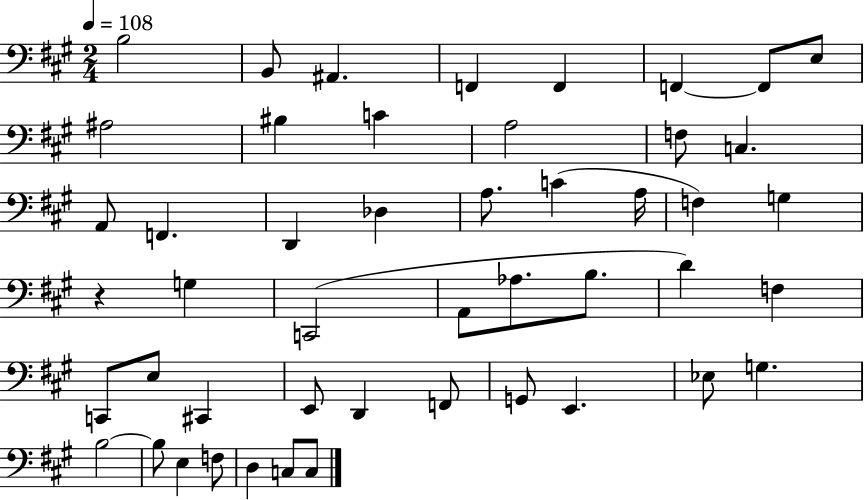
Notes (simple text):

B3/h B2/e A#2/q. F2/q F2/q F2/q F2/e E3/e A#3/h B#3/q C4/q A3/h F3/e C3/q. A2/e F2/q. D2/q Db3/q A3/e. C4/q A3/s F3/q G3/q R/q G3/q C2/h A2/e Ab3/e. B3/e. D4/q F3/q C2/e E3/e C#2/q E2/e D2/q F2/e G2/e E2/q. Eb3/e G3/q. B3/h B3/e E3/q F3/e D3/q C3/e C3/e